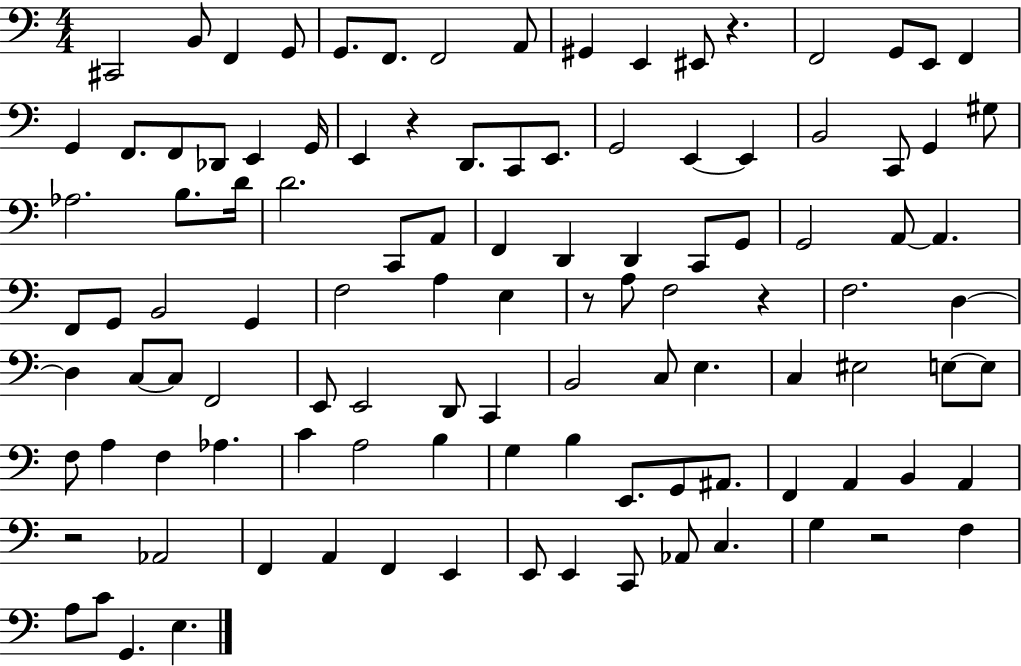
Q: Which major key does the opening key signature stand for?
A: C major